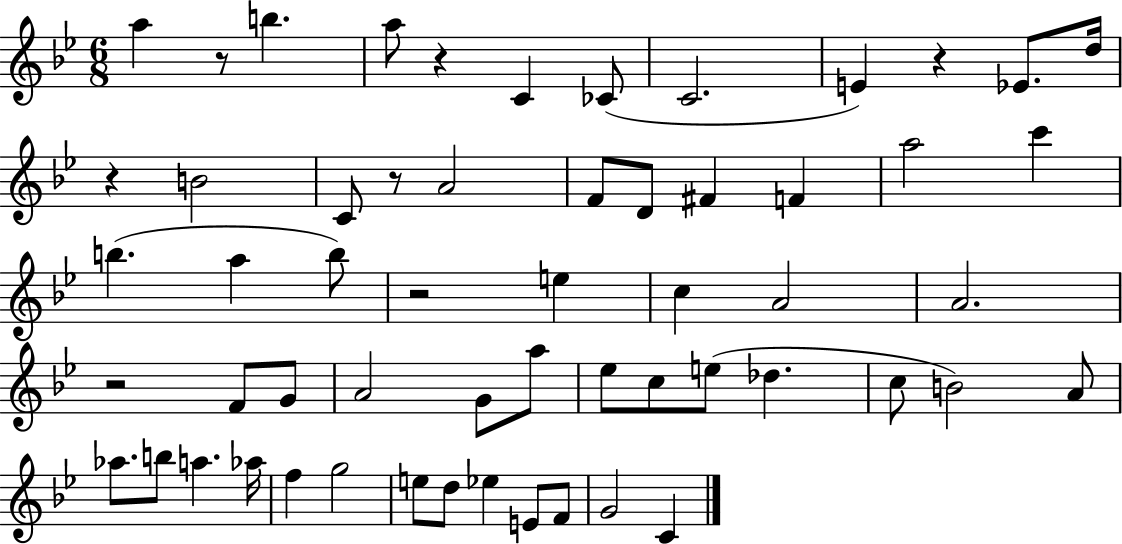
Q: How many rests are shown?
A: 7